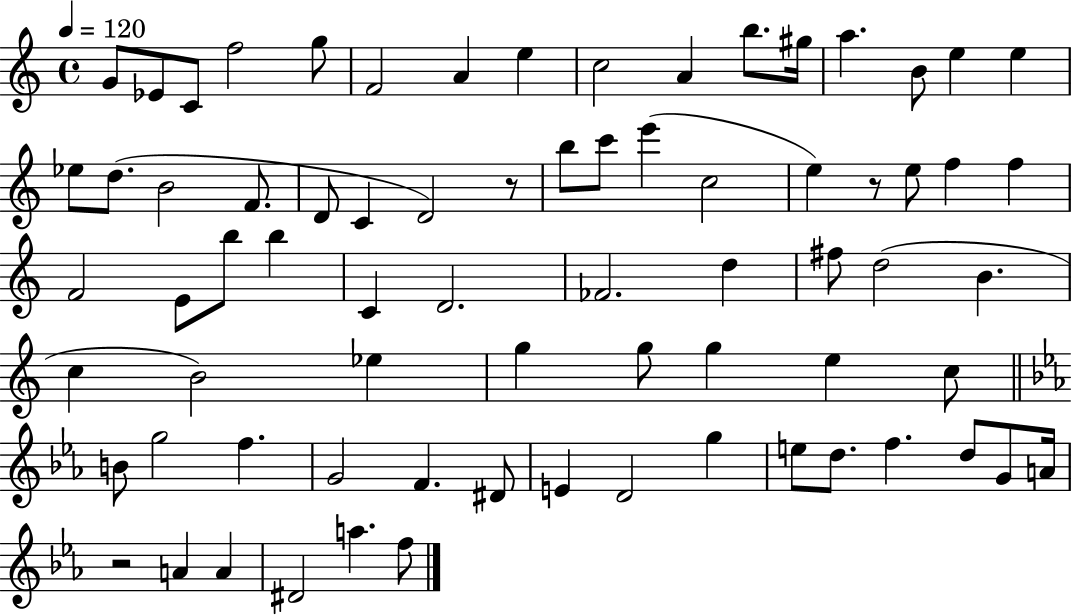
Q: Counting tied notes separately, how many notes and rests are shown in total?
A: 73